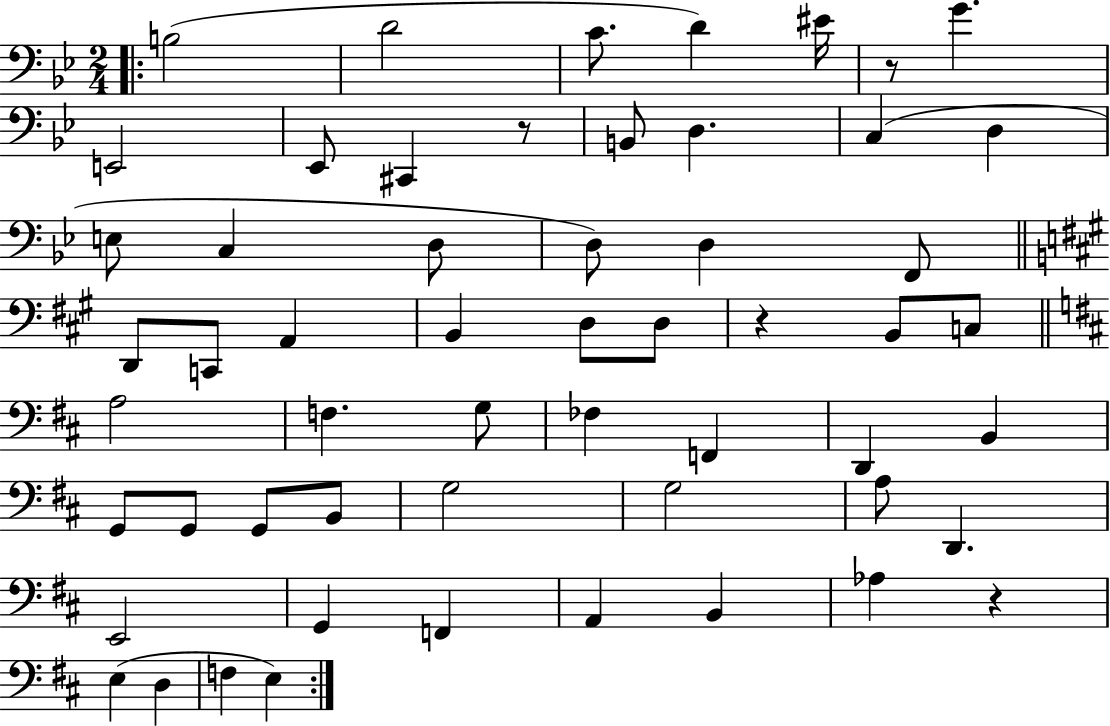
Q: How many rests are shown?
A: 4